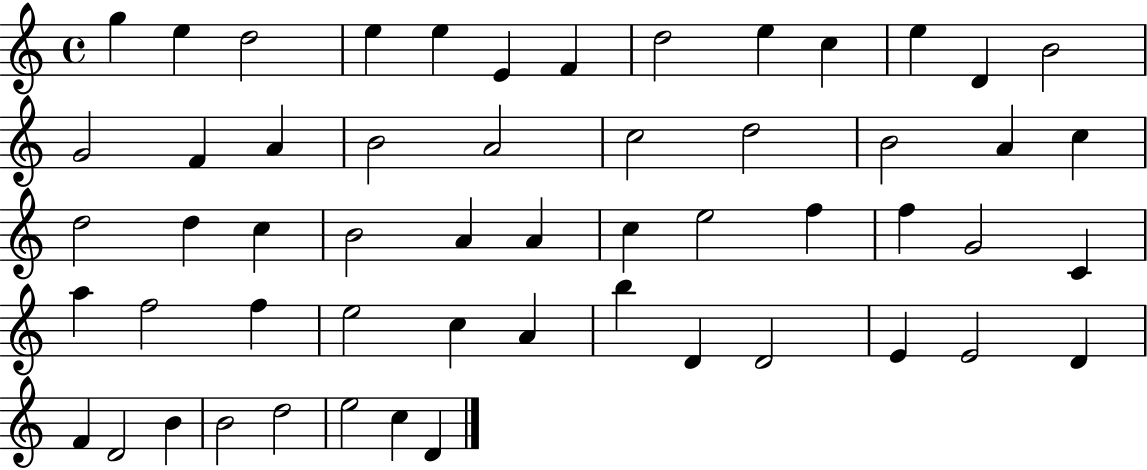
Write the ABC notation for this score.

X:1
T:
M:C
L:1/8
K:C
g2 e2 d4 | e2 e2 E2 F2 | d4 e2 c2 | e2 D2 B4 |
G4 F2 A2 | B4 A4 | c4 d4 | B4 A2 c2 |
d4 d2 c2 | B4 A2 A2 | c2 e4 f2 | f2 G4 C2 |
a2 f4 f2 | e4 c2 A2 | b2 D2 D4 | E2 E4 D2 |
F2 D4 B2 | B4 d4 | e4 c2 D2 |]